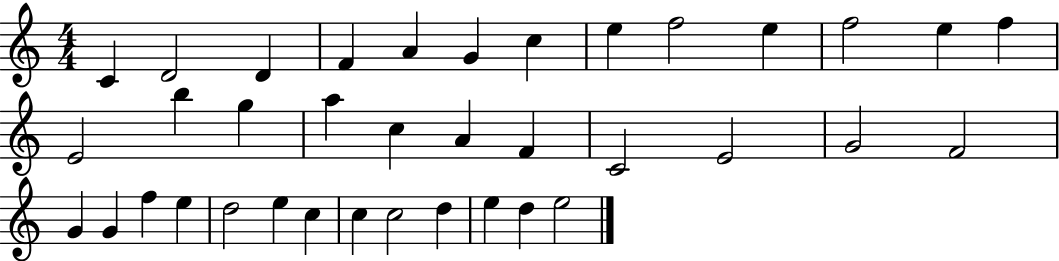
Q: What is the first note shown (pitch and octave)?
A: C4